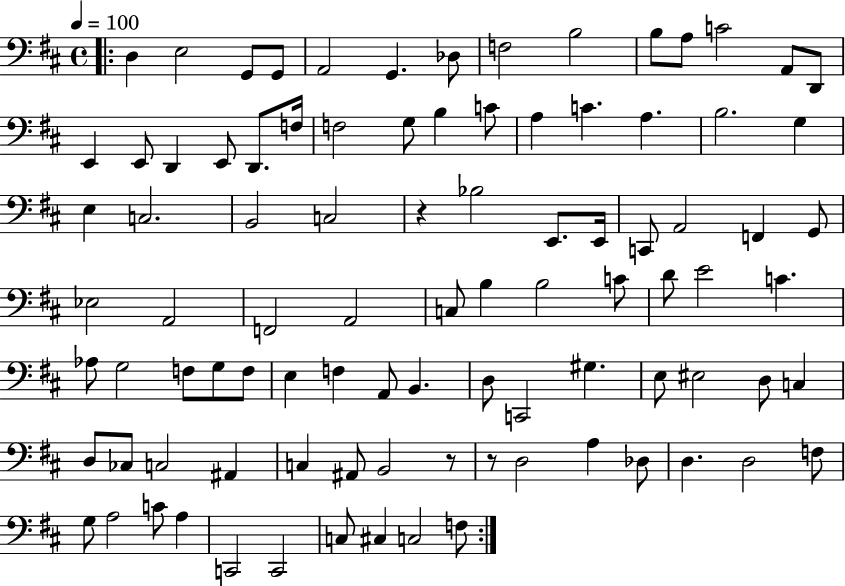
D3/q E3/h G2/e G2/e A2/h G2/q. Db3/e F3/h B3/h B3/e A3/e C4/h A2/e D2/e E2/q E2/e D2/q E2/e D2/e. F3/s F3/h G3/e B3/q C4/e A3/q C4/q. A3/q. B3/h. G3/q E3/q C3/h. B2/h C3/h R/q Bb3/h E2/e. E2/s C2/e A2/h F2/q G2/e Eb3/h A2/h F2/h A2/h C3/e B3/q B3/h C4/e D4/e E4/h C4/q. Ab3/e G3/h F3/e G3/e F3/e E3/q F3/q A2/e B2/q. D3/e C2/h G#3/q. E3/e E#3/h D3/e C3/q D3/e Cb3/e C3/h A#2/q C3/q A#2/e B2/h R/e R/e D3/h A3/q Db3/e D3/q. D3/h F3/e G3/e A3/h C4/e A3/q C2/h C2/h C3/e C#3/q C3/h F3/e